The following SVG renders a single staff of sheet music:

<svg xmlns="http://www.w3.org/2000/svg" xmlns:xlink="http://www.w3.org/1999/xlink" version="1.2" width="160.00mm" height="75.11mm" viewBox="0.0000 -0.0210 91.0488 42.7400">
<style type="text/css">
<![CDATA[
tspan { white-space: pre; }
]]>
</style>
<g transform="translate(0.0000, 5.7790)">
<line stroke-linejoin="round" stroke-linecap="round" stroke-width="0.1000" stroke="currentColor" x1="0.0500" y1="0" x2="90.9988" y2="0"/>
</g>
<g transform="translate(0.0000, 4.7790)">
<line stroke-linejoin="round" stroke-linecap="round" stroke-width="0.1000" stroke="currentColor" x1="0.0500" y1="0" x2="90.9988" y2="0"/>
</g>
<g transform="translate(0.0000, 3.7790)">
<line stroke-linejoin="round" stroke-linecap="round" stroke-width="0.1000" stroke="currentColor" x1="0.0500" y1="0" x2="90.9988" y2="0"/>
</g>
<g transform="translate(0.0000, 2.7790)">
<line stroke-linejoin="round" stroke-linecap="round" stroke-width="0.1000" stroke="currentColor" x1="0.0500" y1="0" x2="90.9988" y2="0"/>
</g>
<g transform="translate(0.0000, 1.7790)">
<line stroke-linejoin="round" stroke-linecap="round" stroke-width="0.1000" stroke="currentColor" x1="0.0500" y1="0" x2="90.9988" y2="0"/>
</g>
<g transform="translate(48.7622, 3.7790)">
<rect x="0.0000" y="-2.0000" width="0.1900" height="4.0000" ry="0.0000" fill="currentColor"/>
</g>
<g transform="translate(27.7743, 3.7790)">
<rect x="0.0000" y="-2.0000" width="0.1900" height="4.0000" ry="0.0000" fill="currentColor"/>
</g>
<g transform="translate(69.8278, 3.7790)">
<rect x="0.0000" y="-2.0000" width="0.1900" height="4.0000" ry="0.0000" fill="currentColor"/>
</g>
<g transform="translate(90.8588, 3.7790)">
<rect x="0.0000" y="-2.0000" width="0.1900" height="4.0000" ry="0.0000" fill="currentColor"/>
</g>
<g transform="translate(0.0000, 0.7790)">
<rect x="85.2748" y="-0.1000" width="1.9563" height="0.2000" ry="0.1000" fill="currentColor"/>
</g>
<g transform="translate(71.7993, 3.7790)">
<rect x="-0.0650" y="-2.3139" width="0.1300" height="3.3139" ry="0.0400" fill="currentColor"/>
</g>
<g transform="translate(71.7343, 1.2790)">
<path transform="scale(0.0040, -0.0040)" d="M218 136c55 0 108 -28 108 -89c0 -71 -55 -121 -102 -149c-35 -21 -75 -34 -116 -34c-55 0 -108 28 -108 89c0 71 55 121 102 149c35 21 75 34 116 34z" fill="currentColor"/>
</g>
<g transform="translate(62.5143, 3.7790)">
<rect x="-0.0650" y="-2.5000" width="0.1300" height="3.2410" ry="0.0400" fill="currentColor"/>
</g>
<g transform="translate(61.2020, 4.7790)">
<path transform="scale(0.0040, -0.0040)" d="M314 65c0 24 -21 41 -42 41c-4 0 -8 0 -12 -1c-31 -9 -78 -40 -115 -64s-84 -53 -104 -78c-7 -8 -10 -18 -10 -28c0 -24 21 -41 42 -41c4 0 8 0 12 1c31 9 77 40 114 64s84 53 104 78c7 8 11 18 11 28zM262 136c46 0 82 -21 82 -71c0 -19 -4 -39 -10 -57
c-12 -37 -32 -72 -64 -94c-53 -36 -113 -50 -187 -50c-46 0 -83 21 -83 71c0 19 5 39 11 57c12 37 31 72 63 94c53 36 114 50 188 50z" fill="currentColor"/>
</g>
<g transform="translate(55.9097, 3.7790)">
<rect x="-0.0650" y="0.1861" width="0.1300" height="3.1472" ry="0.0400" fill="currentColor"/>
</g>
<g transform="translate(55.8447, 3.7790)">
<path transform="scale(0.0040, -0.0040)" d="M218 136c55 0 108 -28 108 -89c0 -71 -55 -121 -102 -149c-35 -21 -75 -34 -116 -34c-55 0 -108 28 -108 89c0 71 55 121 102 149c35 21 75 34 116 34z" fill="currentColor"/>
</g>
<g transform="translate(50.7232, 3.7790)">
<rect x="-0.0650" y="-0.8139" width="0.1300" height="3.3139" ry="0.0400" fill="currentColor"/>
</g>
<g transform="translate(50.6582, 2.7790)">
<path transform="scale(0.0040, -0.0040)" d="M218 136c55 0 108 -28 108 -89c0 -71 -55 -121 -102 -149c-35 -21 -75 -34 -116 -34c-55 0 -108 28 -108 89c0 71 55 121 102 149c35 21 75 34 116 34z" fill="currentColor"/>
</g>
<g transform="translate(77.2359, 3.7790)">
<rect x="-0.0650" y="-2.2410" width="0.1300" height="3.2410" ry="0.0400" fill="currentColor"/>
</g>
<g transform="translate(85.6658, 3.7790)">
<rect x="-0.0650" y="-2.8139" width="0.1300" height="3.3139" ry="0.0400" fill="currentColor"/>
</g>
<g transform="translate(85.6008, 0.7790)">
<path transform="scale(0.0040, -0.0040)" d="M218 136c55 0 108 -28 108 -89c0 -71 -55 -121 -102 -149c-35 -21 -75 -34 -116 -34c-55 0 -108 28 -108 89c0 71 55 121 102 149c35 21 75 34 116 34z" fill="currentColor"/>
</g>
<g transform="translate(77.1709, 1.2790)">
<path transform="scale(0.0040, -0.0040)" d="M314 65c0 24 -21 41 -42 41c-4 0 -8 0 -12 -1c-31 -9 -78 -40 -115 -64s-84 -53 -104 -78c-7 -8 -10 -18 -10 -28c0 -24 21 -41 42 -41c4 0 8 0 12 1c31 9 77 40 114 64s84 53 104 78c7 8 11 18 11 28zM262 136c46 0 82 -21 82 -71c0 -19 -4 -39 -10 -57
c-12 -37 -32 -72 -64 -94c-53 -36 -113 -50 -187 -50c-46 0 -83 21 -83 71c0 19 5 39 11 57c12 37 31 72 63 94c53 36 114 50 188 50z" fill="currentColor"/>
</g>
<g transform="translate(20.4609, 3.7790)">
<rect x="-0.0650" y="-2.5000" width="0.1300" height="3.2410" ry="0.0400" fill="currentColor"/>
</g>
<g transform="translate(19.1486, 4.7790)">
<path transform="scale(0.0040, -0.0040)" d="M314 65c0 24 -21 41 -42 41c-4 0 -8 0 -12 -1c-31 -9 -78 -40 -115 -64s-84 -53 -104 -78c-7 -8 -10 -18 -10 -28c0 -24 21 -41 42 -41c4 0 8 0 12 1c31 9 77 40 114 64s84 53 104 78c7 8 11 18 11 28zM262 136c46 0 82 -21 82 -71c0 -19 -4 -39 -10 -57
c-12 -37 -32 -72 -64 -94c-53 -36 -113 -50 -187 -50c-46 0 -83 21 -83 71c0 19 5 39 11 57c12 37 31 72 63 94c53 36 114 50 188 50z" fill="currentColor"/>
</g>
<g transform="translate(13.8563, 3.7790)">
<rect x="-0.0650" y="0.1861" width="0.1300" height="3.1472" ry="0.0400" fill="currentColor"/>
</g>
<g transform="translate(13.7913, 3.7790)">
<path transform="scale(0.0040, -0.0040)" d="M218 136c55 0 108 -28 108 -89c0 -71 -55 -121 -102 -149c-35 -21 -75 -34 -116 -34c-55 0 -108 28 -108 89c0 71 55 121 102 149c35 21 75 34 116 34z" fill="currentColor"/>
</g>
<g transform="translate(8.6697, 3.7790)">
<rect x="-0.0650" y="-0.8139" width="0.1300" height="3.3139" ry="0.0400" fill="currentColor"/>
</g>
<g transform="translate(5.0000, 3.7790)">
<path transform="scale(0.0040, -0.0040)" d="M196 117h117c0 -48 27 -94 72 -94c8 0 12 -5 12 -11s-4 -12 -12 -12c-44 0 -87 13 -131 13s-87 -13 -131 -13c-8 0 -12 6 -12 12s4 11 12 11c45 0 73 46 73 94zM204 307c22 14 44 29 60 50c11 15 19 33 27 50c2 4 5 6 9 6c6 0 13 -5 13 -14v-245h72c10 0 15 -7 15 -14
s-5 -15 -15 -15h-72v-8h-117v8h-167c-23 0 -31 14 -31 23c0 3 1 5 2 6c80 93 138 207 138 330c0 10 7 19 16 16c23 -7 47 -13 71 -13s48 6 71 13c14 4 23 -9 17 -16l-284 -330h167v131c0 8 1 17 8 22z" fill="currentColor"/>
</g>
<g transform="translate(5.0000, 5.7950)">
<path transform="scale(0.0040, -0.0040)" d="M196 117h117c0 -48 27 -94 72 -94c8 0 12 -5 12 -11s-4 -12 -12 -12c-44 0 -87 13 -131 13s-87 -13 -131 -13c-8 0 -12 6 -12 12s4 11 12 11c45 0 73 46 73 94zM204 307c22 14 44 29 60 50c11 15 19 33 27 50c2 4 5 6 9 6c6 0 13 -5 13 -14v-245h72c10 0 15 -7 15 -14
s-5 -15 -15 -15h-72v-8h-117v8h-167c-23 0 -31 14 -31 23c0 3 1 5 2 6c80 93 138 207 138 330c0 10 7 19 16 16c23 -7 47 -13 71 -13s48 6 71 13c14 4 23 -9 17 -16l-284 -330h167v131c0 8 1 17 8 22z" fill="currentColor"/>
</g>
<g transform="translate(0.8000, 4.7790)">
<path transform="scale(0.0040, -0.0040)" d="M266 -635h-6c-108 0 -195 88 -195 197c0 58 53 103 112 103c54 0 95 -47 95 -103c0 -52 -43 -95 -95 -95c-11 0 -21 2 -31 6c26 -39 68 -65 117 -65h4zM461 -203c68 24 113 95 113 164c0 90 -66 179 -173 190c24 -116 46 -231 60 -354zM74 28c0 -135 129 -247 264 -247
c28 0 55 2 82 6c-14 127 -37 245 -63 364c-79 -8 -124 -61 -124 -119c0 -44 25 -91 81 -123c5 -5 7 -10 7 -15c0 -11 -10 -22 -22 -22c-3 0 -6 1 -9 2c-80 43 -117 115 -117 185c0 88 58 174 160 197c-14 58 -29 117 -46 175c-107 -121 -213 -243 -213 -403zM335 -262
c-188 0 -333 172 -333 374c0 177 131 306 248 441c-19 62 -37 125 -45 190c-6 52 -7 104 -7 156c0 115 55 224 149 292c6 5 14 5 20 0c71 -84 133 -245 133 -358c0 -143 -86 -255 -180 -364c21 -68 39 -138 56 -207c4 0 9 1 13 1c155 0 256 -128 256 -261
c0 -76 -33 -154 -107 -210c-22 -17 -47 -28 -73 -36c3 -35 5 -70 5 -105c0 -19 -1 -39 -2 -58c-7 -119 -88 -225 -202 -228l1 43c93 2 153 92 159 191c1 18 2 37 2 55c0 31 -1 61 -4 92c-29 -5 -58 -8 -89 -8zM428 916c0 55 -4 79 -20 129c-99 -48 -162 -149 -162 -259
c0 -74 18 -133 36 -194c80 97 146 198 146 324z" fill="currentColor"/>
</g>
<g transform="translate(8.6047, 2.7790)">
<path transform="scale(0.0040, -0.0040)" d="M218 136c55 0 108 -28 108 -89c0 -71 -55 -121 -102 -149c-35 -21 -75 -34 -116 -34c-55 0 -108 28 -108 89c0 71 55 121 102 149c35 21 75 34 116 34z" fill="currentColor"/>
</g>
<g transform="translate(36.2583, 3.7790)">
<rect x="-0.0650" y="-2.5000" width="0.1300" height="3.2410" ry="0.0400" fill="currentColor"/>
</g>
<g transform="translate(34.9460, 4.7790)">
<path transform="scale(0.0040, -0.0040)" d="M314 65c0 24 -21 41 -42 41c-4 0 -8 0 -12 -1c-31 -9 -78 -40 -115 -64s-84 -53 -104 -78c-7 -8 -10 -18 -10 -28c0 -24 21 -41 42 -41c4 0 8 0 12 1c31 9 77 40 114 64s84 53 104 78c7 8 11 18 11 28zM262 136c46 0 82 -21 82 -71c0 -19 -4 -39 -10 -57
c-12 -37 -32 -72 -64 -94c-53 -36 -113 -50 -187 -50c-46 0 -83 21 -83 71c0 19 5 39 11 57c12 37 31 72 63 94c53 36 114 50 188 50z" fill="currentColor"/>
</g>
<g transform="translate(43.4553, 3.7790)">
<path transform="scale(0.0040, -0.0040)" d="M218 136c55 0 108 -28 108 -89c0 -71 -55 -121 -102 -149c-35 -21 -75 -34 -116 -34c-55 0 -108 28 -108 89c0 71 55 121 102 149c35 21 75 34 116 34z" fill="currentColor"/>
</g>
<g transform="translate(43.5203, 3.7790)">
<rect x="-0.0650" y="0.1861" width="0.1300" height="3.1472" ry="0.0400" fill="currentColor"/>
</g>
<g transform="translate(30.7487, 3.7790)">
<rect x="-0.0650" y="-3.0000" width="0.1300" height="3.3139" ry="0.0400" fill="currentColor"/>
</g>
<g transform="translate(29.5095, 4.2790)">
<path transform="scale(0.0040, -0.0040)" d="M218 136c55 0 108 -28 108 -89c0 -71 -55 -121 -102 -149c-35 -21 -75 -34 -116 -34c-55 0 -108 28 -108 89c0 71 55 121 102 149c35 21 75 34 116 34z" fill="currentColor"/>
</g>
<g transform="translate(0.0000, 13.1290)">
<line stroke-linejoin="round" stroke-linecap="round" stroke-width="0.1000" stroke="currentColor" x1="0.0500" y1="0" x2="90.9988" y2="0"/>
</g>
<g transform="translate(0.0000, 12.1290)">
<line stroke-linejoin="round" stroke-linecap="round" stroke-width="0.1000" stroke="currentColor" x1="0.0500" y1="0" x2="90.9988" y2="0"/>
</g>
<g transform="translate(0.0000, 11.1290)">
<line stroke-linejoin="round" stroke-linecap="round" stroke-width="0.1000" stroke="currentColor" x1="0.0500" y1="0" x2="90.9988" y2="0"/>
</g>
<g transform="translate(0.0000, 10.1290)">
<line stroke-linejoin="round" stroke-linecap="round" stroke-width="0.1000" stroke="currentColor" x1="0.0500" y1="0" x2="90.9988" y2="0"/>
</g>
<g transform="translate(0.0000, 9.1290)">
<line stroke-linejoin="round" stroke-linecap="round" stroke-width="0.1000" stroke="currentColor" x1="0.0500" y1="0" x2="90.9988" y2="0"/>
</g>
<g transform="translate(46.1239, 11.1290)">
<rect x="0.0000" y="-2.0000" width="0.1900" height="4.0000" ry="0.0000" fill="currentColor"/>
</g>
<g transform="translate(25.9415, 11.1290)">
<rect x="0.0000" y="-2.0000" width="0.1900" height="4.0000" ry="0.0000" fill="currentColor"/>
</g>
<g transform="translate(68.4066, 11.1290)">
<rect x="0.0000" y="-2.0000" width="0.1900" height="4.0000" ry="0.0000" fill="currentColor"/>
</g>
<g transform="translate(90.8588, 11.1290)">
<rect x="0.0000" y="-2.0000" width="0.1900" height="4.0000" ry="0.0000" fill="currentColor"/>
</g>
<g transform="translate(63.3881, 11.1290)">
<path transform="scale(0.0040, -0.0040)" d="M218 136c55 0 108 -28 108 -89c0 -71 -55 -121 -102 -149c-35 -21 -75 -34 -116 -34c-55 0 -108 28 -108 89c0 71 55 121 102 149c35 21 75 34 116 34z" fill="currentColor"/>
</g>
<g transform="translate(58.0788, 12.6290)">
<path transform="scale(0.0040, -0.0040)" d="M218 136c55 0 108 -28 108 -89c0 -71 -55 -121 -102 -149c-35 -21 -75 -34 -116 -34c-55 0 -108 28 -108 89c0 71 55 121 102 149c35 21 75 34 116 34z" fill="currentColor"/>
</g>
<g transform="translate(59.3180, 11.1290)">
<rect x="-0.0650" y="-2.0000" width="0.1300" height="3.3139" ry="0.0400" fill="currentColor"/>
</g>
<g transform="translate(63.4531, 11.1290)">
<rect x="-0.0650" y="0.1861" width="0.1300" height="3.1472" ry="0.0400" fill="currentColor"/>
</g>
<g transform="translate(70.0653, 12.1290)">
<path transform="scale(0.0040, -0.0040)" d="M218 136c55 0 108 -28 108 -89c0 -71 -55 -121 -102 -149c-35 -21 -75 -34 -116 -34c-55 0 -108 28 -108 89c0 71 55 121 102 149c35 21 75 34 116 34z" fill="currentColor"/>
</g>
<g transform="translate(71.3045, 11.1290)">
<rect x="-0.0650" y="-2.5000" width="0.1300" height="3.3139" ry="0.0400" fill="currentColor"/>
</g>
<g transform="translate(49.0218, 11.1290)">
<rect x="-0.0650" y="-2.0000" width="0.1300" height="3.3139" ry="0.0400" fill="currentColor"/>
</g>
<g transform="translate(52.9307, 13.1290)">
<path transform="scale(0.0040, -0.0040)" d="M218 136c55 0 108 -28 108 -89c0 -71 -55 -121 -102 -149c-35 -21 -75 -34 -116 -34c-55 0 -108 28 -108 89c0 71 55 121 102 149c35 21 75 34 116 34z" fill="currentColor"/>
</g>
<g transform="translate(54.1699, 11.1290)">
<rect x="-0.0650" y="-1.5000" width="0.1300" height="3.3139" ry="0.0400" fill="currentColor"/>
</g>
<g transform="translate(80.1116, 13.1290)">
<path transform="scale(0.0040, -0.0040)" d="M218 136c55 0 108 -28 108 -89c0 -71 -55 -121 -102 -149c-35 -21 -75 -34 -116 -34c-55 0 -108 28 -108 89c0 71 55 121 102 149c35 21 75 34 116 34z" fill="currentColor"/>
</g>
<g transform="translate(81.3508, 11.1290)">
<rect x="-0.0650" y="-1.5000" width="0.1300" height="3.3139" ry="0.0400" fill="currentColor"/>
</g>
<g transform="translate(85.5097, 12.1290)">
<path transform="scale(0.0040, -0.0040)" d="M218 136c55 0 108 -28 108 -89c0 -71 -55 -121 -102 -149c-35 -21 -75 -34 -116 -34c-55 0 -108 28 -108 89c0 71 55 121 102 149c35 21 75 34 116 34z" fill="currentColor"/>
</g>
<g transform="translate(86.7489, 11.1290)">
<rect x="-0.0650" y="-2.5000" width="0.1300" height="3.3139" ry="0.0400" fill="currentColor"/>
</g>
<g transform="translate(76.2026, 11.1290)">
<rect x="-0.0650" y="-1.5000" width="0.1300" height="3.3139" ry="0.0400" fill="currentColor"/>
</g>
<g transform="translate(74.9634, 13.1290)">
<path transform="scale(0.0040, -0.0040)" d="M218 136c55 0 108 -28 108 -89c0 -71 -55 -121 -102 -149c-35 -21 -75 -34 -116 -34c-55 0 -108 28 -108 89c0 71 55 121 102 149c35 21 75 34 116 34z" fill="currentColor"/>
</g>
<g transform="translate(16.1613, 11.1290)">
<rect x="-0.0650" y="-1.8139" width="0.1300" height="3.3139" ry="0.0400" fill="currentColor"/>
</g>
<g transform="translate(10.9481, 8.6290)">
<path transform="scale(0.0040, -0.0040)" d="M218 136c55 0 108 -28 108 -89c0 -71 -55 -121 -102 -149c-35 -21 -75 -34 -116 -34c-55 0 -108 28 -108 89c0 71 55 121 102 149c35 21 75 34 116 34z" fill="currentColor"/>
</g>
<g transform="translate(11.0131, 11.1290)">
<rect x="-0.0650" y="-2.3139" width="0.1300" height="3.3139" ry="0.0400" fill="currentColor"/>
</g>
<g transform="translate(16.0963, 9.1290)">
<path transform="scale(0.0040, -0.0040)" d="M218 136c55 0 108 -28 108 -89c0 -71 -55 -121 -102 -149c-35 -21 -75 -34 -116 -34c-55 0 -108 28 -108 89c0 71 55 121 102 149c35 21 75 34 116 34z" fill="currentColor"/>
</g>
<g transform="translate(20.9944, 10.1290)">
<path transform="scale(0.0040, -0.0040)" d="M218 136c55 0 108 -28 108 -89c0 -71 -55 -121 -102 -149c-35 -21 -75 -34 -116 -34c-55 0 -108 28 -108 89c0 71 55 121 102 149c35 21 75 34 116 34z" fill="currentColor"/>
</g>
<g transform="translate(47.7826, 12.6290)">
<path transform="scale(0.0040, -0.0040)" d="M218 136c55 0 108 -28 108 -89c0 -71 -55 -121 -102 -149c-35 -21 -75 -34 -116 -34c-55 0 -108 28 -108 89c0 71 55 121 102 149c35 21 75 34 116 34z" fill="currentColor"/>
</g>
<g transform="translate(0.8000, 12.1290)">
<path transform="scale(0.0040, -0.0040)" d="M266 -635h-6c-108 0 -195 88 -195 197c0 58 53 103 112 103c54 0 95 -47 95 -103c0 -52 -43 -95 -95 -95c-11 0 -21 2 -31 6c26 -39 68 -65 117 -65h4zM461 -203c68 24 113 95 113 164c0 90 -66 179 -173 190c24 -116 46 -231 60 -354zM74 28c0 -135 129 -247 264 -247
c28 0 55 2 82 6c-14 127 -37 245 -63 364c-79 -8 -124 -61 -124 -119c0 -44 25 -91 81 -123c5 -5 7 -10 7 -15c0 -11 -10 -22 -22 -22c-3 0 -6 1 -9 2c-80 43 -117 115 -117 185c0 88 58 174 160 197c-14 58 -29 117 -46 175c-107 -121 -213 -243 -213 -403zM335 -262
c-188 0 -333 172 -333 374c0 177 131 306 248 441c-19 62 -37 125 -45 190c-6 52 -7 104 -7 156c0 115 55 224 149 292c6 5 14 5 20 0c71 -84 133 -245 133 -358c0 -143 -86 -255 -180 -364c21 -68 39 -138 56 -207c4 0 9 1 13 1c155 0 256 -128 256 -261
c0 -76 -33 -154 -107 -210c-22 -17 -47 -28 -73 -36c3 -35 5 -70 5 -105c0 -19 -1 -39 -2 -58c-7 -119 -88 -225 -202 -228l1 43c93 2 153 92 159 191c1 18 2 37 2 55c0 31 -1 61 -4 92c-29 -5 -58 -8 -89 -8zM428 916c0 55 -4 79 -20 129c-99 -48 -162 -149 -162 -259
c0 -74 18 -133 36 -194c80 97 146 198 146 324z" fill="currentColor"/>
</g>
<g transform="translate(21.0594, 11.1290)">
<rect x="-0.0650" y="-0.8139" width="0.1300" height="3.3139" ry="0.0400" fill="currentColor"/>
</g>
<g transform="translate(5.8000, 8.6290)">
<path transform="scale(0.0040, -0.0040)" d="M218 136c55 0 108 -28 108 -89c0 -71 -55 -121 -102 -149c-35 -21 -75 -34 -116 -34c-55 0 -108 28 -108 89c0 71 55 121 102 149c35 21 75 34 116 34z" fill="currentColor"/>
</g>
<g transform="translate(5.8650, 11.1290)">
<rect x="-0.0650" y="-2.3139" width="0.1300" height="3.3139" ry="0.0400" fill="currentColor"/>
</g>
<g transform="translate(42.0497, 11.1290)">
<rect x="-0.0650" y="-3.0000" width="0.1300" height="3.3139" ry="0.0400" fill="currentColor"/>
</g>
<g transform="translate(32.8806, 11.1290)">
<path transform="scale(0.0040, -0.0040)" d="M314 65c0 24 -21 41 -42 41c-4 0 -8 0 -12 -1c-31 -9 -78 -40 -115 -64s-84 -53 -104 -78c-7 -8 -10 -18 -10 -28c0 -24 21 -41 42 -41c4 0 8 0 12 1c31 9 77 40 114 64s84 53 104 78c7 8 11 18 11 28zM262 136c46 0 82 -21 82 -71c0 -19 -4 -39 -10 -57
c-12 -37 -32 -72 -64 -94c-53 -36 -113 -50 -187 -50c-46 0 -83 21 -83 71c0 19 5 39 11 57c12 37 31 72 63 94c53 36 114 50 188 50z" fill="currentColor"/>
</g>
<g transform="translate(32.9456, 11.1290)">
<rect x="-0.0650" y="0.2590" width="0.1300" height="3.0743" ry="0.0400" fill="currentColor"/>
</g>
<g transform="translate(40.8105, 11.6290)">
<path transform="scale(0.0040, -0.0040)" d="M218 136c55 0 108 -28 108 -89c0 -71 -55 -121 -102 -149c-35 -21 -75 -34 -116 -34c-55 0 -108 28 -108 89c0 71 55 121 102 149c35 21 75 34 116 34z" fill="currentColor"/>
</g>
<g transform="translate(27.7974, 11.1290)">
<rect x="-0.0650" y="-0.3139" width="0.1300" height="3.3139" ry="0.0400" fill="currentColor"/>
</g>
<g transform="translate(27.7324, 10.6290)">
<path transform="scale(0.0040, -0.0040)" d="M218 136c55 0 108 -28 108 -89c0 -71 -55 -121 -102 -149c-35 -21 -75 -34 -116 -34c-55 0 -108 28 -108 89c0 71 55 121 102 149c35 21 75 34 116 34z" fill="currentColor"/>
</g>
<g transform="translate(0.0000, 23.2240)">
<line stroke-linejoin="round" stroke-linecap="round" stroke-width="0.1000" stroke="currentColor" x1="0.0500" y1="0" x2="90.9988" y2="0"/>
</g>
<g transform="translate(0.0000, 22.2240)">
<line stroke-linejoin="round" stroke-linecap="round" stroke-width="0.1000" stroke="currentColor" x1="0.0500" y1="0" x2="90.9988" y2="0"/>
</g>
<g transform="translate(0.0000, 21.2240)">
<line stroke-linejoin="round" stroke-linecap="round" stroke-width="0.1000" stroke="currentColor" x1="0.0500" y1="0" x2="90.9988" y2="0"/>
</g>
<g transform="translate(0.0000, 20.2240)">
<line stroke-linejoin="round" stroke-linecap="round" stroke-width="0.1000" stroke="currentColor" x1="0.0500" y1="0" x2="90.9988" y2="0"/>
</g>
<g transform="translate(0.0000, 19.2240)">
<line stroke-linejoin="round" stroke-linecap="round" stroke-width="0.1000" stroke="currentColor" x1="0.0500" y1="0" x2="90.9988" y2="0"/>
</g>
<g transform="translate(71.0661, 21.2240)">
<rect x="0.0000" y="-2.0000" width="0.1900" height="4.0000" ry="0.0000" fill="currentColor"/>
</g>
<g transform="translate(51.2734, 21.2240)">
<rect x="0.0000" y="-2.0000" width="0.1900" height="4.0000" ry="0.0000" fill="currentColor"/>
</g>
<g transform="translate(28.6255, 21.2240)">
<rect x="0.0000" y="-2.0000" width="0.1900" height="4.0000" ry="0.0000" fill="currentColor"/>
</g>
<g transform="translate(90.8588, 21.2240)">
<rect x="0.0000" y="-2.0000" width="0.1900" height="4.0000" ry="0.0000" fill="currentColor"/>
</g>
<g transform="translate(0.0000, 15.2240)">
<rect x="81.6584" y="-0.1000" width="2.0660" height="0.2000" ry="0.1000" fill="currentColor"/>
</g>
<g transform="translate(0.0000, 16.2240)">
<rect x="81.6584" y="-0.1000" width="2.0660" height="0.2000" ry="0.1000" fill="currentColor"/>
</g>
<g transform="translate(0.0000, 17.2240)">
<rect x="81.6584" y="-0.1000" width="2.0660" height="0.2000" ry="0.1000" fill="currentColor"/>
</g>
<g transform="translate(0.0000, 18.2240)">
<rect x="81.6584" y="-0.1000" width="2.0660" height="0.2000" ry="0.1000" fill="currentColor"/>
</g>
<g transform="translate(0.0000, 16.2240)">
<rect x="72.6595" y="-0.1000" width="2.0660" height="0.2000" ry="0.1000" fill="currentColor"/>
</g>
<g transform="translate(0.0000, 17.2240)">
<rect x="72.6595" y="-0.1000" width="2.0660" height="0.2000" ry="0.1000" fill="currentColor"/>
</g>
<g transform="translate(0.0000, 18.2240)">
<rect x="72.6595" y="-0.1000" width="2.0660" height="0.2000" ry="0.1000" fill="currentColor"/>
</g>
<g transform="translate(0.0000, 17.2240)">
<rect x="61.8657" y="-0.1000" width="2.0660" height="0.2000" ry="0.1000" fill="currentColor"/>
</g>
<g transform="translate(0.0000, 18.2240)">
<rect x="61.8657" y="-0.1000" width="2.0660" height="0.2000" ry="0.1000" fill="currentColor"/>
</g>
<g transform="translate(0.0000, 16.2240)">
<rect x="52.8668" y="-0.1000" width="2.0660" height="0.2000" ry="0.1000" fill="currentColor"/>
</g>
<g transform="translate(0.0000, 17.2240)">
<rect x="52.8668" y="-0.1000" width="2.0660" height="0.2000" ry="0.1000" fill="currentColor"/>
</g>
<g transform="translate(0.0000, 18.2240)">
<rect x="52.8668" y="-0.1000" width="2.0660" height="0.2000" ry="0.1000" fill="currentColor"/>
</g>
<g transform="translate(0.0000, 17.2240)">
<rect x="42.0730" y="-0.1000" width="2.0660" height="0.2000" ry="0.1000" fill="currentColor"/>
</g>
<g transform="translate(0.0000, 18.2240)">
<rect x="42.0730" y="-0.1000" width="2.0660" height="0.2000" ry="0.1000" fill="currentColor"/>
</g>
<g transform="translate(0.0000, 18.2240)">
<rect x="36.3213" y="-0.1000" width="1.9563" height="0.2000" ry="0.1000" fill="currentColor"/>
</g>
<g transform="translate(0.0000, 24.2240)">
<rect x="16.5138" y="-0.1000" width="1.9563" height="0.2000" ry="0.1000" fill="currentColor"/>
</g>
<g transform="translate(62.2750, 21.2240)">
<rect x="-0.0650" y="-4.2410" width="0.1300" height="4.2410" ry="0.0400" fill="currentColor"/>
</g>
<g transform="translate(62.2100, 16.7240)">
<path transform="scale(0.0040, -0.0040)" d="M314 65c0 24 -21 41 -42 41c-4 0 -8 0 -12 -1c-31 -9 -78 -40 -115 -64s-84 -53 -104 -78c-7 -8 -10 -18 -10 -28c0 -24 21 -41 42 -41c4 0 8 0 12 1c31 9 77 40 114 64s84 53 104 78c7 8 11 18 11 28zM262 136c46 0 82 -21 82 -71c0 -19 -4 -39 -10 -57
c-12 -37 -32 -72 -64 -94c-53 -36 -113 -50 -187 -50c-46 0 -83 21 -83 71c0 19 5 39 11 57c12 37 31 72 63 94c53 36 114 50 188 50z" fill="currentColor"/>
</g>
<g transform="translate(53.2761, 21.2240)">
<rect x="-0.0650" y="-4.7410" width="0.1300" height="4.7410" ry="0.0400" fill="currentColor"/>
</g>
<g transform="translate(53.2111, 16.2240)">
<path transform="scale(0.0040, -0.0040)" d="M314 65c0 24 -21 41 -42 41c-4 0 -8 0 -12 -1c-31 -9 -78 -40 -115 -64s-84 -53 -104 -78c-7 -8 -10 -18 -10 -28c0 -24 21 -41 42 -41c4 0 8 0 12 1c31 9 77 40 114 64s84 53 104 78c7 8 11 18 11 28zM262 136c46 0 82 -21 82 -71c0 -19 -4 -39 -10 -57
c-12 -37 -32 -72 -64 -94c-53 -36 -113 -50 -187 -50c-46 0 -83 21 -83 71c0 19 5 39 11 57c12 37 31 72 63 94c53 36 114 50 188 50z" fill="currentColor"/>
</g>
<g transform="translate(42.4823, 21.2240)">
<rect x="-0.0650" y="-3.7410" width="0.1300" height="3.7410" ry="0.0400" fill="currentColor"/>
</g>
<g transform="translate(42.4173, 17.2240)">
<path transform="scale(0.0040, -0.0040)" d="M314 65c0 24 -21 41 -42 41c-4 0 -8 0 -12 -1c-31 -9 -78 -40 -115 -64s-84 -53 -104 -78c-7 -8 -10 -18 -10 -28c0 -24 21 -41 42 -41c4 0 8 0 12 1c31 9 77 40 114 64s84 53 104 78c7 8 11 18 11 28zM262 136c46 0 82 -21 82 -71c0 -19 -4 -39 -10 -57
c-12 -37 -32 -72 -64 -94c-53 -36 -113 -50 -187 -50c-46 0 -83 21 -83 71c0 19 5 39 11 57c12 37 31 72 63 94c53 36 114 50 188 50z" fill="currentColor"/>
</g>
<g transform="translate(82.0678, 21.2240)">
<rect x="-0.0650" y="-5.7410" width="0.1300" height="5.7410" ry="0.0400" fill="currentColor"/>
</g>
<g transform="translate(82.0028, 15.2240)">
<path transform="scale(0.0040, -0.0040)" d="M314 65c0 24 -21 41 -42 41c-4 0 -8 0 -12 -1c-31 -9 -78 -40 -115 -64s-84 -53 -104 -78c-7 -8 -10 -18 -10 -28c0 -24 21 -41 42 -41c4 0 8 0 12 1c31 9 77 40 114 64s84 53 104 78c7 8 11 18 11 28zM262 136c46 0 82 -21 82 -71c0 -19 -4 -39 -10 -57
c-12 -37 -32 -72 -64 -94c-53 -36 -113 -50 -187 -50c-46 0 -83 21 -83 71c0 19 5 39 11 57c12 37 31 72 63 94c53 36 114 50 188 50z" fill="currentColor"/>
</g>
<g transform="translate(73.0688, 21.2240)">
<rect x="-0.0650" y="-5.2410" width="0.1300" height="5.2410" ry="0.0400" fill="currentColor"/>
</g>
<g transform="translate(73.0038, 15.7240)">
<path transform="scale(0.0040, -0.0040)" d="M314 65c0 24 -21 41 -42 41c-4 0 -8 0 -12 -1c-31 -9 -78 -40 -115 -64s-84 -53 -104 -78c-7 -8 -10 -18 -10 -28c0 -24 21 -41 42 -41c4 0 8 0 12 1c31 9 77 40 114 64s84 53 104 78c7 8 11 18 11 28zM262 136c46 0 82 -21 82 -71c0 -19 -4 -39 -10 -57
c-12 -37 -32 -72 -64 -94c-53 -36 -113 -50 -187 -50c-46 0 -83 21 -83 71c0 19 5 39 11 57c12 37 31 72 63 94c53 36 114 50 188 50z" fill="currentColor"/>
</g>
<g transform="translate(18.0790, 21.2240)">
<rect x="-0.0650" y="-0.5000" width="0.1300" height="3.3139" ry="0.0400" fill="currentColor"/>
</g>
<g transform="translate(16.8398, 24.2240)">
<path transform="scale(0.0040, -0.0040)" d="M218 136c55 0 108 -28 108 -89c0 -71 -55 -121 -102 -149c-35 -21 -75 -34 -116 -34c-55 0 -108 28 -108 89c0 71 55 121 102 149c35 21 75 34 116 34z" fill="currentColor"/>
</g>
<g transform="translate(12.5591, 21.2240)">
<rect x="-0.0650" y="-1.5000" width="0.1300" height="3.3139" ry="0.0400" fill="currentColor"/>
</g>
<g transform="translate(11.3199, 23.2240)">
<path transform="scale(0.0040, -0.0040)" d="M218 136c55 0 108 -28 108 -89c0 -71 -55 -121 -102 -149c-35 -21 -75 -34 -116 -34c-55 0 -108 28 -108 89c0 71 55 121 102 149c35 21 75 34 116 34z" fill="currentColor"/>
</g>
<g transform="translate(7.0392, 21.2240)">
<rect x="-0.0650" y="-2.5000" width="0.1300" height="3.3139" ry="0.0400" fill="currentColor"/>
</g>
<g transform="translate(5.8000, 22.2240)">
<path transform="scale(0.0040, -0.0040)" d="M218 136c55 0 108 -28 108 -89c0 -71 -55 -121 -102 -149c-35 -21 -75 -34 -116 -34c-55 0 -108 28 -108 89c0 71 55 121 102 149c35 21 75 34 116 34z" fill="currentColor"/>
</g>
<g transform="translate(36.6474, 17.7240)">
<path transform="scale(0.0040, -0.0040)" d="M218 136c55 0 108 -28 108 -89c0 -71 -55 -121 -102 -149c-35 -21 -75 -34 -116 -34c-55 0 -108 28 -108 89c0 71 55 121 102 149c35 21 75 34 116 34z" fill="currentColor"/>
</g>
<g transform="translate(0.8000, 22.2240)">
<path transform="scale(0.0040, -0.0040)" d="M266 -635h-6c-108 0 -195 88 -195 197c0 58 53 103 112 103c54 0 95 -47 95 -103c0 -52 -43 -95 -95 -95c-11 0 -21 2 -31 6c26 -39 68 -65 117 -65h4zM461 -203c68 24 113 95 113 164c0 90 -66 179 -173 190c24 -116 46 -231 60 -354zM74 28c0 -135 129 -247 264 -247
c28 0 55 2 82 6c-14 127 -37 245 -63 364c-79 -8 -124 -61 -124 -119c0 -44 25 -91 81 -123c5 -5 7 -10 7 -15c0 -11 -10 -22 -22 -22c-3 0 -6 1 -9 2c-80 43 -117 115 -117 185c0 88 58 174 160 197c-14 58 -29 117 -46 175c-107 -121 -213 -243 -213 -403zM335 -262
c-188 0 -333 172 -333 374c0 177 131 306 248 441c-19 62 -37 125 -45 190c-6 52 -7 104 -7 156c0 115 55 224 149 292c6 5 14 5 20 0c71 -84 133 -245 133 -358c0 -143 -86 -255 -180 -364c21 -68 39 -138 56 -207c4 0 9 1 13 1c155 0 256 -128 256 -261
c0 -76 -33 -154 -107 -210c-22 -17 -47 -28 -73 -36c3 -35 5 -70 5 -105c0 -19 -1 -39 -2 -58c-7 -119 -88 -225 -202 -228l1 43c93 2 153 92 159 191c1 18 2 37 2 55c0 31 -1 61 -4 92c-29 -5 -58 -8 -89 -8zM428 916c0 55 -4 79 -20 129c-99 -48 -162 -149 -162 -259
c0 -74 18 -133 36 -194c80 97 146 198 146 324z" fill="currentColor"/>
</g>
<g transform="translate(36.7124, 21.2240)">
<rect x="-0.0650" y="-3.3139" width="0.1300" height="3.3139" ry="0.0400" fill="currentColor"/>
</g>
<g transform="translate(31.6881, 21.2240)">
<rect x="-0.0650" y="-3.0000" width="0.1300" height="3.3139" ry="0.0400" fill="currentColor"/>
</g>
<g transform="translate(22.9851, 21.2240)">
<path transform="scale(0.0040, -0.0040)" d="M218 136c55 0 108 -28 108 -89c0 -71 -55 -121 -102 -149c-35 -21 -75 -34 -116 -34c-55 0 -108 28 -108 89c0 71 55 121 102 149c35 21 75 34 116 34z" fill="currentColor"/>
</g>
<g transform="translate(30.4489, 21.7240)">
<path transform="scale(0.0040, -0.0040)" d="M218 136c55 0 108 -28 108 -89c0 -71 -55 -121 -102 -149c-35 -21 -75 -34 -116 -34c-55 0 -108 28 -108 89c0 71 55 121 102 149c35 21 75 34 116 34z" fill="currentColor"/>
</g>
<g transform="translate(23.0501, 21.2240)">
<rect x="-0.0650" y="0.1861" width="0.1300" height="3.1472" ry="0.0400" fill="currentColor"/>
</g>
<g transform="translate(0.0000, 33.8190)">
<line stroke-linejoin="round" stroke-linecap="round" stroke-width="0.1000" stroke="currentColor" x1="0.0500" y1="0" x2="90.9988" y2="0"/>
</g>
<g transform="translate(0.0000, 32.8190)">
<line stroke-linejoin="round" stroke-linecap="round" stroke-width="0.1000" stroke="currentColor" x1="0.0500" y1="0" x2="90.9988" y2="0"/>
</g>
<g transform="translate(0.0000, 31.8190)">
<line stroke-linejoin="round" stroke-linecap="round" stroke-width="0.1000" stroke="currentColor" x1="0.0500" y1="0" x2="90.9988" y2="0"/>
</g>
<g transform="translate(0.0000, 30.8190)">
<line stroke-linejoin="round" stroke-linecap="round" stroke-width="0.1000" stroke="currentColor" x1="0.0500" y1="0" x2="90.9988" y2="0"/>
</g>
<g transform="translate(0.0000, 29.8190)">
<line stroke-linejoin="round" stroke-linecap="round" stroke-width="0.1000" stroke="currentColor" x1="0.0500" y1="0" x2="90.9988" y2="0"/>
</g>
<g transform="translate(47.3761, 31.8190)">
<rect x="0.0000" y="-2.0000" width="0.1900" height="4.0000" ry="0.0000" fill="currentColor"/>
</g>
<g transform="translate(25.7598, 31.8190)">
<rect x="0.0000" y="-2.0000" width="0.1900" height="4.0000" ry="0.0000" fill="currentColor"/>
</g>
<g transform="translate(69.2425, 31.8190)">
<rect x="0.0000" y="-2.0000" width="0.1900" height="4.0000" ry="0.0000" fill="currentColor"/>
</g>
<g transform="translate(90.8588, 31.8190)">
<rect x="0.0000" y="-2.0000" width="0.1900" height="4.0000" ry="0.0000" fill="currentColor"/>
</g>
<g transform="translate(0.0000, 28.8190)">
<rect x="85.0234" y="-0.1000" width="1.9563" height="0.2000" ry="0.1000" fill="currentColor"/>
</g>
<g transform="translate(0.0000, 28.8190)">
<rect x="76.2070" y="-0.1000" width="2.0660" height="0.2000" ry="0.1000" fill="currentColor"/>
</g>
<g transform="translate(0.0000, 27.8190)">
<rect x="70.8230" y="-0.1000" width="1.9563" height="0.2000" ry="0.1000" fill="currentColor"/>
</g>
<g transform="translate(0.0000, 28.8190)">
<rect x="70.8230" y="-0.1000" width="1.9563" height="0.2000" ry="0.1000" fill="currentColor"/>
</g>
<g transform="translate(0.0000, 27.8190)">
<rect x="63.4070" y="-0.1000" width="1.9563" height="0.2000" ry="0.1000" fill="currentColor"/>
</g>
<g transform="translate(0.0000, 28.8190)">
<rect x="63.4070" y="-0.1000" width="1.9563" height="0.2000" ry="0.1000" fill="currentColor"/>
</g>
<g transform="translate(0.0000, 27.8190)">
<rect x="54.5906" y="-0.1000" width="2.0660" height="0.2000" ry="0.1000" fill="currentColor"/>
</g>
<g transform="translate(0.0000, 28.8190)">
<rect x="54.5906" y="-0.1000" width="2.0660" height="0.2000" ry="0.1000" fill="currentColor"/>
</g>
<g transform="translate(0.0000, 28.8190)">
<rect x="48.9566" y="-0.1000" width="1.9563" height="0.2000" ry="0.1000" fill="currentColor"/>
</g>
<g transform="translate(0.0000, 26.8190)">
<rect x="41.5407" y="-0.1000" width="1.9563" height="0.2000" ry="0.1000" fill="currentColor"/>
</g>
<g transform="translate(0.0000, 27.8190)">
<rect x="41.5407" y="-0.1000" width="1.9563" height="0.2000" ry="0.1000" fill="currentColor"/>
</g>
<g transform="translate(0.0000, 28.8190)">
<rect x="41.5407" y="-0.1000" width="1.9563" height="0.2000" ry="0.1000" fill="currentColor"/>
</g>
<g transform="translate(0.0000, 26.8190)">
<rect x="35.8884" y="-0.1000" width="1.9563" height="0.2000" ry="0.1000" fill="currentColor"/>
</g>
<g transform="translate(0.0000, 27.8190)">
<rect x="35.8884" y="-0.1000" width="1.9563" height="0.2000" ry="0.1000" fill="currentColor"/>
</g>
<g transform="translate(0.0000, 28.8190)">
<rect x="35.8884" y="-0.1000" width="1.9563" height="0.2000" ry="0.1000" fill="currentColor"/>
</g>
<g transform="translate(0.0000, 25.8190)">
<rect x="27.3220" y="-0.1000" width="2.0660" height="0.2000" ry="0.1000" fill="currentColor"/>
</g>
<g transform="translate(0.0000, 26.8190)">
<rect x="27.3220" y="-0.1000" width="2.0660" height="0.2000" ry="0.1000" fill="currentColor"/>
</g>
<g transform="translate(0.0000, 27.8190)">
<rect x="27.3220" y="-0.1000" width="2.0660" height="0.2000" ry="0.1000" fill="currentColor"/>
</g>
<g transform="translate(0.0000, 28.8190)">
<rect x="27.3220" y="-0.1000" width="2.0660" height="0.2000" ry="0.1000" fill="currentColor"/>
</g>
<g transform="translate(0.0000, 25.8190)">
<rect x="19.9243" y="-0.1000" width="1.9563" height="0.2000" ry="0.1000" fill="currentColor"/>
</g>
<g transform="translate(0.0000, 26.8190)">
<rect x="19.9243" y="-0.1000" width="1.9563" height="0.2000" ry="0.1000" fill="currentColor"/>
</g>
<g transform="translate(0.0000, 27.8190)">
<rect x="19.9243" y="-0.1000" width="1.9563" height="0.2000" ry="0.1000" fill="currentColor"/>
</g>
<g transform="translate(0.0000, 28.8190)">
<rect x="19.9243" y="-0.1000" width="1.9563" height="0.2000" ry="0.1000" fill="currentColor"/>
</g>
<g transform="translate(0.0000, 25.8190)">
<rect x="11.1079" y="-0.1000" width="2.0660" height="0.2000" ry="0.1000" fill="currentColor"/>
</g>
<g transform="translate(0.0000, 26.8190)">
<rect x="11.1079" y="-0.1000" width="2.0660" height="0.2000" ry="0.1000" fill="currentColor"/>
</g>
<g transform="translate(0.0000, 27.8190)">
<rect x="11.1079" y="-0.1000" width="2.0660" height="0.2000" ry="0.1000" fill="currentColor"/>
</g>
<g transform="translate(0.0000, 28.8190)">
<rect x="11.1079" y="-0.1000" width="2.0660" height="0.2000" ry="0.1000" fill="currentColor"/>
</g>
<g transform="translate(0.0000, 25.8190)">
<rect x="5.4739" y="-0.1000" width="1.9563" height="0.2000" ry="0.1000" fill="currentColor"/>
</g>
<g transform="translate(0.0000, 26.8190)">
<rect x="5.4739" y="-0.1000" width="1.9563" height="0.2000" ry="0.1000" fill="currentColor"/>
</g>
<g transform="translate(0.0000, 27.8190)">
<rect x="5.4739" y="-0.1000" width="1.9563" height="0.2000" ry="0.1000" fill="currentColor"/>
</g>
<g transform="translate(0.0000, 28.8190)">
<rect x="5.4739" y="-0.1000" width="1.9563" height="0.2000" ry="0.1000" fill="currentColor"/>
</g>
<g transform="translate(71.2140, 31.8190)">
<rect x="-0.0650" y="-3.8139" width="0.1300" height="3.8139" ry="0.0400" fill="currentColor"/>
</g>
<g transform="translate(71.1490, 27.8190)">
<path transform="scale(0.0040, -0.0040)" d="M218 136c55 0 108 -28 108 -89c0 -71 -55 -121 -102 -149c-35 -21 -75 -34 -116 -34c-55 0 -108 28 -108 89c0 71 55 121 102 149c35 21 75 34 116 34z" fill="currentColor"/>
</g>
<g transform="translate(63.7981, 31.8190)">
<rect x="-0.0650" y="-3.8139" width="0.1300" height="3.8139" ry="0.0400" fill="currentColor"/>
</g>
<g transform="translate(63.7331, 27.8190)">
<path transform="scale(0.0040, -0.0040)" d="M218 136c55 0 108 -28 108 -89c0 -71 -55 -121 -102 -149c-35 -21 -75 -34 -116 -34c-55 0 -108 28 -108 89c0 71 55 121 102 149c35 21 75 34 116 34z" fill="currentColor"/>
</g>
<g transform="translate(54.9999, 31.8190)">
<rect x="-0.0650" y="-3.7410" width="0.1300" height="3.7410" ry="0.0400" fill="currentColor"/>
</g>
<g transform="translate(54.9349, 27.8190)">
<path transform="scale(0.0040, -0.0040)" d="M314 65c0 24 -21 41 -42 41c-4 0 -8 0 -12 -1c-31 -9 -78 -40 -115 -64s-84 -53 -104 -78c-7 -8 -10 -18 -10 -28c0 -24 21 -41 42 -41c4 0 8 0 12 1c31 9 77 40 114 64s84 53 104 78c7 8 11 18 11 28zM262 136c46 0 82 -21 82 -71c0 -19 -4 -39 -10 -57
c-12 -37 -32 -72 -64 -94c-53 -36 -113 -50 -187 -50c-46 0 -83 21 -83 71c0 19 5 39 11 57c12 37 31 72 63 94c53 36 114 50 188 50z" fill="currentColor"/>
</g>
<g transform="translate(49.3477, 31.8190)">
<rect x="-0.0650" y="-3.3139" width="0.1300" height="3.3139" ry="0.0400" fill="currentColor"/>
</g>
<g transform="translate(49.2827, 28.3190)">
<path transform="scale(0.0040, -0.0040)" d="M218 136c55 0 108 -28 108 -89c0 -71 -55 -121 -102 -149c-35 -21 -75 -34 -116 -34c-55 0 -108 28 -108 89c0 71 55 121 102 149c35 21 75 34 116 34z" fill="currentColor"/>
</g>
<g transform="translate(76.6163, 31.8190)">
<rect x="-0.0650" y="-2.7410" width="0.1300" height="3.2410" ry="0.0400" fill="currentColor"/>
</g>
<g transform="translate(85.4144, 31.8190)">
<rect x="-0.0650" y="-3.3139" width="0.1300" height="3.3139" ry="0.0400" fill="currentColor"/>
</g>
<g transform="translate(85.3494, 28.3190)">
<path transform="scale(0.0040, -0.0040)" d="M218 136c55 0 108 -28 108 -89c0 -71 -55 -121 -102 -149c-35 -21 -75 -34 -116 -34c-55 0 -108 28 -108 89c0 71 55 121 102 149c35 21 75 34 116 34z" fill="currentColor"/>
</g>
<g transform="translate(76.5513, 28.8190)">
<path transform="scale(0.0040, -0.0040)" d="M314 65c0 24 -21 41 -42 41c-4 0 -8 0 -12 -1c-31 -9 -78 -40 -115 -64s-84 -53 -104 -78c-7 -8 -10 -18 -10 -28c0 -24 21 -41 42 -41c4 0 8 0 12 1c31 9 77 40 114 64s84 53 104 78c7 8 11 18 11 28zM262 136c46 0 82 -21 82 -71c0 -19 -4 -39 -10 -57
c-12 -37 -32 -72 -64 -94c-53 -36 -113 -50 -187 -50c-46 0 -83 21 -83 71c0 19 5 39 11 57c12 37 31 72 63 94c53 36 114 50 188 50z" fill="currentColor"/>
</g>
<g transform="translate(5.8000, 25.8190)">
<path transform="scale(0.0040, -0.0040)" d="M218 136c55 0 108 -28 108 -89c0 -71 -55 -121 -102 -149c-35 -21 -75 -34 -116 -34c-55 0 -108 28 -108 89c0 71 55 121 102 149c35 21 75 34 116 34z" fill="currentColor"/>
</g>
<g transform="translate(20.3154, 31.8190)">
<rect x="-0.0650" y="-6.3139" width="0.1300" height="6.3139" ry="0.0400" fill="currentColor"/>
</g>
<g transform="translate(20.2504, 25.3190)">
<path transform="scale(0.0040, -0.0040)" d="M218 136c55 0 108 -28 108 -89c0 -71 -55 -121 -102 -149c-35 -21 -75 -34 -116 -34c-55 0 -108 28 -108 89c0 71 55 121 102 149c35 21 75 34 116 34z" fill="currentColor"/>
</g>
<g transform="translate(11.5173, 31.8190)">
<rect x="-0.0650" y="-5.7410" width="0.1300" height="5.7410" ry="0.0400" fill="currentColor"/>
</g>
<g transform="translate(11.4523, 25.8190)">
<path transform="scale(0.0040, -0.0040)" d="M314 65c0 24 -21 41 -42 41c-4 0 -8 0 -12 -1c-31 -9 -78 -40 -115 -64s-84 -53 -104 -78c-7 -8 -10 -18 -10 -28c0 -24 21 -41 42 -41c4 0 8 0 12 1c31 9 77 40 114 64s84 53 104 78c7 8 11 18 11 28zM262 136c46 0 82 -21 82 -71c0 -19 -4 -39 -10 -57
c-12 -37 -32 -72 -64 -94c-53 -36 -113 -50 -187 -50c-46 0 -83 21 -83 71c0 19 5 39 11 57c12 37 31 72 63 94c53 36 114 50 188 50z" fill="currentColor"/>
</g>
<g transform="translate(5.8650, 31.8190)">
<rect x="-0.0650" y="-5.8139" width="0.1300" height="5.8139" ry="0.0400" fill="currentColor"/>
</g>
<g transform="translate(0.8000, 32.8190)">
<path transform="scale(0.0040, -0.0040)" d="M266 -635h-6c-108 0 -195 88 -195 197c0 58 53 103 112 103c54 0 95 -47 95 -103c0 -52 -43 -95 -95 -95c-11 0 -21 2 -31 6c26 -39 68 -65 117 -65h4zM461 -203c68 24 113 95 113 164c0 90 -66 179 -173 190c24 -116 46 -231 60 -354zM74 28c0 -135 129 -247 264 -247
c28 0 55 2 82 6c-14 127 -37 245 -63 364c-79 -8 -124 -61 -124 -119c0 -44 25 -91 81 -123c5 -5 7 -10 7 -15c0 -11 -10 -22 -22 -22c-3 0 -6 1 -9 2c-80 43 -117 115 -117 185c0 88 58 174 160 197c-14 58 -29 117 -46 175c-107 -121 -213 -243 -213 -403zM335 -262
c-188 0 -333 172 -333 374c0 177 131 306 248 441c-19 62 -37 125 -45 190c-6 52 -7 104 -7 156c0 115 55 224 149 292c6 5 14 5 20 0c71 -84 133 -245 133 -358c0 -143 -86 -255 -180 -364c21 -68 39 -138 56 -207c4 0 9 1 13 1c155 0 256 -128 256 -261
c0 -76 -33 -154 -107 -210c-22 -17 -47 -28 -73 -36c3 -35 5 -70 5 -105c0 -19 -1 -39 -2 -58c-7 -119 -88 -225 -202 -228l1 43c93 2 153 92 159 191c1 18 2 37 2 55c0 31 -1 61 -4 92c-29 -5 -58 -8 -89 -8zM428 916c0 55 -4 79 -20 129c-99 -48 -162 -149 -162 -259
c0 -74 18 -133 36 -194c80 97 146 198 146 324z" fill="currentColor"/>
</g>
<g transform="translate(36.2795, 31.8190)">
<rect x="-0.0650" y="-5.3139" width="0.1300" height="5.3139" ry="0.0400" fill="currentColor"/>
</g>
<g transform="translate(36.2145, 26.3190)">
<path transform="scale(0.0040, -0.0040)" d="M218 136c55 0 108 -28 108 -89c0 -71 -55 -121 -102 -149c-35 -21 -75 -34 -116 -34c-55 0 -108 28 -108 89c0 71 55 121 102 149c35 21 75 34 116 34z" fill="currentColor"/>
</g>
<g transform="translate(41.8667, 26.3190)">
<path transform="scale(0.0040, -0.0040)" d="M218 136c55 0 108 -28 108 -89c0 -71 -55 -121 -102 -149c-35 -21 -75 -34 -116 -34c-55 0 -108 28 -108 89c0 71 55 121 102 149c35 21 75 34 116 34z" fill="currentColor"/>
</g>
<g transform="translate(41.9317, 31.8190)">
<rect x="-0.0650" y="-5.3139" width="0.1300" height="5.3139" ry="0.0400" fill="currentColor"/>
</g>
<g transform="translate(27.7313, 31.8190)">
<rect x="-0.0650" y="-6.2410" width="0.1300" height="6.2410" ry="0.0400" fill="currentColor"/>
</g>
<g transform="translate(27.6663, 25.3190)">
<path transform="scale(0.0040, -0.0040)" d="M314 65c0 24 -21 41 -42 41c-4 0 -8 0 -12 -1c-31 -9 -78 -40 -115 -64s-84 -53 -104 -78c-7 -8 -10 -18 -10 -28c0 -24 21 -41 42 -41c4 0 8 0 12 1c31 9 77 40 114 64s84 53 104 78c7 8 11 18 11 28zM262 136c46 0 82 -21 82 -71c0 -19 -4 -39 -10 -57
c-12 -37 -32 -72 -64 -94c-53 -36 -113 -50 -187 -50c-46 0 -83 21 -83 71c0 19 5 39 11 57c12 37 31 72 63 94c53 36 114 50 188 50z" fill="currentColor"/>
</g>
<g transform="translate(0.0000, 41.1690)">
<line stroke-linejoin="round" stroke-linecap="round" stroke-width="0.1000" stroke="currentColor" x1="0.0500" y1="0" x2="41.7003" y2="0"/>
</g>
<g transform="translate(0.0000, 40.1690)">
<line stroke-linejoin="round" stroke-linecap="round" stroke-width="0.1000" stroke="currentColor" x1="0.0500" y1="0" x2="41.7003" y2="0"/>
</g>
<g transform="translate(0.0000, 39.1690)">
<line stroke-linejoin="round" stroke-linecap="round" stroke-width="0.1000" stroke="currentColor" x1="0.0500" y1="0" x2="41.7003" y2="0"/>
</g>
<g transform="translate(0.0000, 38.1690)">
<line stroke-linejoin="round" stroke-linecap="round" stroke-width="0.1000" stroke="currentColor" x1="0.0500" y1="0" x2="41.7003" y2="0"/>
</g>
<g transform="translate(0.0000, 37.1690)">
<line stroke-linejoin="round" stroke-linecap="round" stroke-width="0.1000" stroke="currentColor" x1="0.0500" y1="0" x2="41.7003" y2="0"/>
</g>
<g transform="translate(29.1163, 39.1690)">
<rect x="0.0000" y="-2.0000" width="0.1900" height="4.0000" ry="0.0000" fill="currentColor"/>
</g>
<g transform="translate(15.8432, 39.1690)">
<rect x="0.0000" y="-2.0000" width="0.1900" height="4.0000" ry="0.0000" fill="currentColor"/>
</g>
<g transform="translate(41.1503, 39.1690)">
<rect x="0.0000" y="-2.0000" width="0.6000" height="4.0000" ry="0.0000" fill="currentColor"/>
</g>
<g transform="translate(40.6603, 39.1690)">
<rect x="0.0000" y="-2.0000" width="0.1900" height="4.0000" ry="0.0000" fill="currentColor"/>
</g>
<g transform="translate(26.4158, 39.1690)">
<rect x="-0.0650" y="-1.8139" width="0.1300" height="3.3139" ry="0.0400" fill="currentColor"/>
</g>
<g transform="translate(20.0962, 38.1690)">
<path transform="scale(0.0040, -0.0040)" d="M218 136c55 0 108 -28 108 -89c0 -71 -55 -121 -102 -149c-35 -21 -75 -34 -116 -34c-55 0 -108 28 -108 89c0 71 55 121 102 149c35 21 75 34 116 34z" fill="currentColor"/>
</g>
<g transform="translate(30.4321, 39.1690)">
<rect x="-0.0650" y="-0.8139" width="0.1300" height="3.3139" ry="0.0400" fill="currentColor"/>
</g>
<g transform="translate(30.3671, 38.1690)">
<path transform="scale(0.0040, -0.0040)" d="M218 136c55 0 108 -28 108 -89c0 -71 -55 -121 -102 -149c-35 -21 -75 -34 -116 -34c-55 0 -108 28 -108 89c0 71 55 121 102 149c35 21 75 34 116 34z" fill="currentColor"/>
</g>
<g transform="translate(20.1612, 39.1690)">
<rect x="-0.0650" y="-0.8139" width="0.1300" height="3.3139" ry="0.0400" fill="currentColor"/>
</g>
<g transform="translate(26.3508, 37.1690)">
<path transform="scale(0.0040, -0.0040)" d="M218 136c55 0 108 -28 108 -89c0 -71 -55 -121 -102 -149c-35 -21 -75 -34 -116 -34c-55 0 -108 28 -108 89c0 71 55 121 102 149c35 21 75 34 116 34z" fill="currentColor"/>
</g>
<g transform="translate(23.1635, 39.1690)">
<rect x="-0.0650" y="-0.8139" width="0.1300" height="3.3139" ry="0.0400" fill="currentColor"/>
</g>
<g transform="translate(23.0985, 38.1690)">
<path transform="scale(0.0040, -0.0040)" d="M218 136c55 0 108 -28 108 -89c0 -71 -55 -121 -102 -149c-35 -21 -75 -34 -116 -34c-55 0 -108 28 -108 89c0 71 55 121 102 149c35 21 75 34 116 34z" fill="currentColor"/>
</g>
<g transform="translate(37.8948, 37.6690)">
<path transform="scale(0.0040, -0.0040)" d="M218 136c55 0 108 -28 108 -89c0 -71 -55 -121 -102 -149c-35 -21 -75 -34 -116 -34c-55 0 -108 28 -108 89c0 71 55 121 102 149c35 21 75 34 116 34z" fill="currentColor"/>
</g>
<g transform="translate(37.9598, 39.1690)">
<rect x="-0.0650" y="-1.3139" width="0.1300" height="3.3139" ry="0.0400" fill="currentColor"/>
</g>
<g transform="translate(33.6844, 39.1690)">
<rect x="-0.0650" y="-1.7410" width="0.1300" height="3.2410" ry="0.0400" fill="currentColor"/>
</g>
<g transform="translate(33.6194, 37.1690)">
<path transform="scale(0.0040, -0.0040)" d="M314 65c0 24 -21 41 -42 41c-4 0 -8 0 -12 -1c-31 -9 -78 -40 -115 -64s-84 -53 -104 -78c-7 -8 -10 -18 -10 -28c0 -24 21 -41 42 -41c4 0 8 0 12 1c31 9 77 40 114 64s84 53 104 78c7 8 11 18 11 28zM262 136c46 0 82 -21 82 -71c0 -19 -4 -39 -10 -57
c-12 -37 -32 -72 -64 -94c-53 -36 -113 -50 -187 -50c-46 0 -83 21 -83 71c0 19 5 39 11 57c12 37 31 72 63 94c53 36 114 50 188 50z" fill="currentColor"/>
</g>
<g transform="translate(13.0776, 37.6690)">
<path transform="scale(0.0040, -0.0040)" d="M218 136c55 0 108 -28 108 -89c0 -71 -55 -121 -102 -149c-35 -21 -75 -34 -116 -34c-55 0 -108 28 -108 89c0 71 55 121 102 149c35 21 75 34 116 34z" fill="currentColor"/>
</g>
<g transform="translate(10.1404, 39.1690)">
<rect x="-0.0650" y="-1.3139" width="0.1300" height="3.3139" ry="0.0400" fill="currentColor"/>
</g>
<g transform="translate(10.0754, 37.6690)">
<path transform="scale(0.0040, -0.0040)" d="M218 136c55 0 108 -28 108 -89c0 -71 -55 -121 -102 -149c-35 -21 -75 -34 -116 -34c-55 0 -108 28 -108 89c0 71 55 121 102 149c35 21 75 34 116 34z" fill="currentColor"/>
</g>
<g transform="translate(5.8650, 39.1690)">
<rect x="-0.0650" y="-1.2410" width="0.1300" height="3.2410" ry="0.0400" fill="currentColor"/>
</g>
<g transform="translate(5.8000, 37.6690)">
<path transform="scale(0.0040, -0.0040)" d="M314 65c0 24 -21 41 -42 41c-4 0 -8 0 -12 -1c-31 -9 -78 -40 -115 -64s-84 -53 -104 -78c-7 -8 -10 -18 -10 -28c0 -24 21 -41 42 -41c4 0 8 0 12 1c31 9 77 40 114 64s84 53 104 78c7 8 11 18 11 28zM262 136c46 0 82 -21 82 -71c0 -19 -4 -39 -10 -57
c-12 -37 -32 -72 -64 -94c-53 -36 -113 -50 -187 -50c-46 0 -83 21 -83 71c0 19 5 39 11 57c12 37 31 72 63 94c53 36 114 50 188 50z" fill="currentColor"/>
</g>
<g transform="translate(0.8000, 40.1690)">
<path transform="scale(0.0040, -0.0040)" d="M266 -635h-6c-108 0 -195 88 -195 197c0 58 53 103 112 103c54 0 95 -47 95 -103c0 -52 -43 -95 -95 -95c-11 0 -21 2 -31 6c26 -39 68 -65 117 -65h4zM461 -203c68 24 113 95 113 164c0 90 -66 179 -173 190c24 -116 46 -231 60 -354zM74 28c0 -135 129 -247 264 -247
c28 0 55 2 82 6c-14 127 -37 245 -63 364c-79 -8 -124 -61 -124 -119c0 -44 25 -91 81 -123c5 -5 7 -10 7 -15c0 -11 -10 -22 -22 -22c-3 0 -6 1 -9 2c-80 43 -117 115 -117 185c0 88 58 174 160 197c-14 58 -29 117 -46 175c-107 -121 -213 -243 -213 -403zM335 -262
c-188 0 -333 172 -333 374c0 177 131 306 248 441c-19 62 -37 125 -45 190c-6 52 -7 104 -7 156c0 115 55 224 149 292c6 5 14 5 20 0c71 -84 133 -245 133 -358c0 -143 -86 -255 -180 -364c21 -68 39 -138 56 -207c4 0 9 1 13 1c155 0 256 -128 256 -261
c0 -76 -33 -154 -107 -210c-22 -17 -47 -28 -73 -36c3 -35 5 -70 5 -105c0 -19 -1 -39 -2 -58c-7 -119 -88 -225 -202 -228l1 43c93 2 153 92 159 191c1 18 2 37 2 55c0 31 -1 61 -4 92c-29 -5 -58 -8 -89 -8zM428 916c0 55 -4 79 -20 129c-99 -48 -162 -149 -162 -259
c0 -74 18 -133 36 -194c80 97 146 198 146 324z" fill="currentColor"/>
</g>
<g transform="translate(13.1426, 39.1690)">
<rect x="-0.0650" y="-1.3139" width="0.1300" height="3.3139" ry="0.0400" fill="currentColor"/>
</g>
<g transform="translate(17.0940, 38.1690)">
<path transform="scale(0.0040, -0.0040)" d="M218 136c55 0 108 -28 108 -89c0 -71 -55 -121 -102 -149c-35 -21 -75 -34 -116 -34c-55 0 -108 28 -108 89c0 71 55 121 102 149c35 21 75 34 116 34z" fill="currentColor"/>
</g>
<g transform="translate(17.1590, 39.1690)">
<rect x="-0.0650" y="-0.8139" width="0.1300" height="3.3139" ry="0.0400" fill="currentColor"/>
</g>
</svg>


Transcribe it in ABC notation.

X:1
T:
M:4/4
L:1/8
K:C
d2 B2 G4 | A2 G4 B2 | d2 B2 G4 | g2 g4 a2 |
g2 g2 f2 d2 | c2 B4 A2 | F2 E2 F2 B2 | G2 E2 E2 G2 |
G2 E2 C2 B2 | A2 b2 c'4 | e'4 d'4 | f'4 g'4 |
g'2 g'4 a'2 | a'4 f'2 f'2 | b2 c'4 c'2 | c'2 a4 b2 |
e4 e2 e2 | d2 d2 d2 f2 | d2 f4 e2 |]